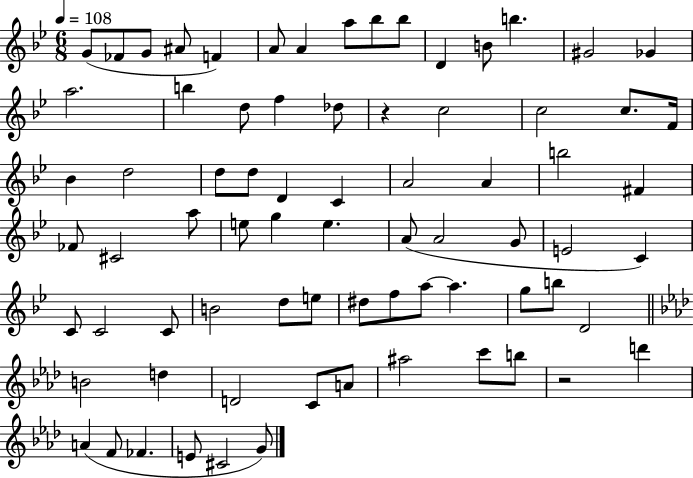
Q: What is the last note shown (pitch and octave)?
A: G4